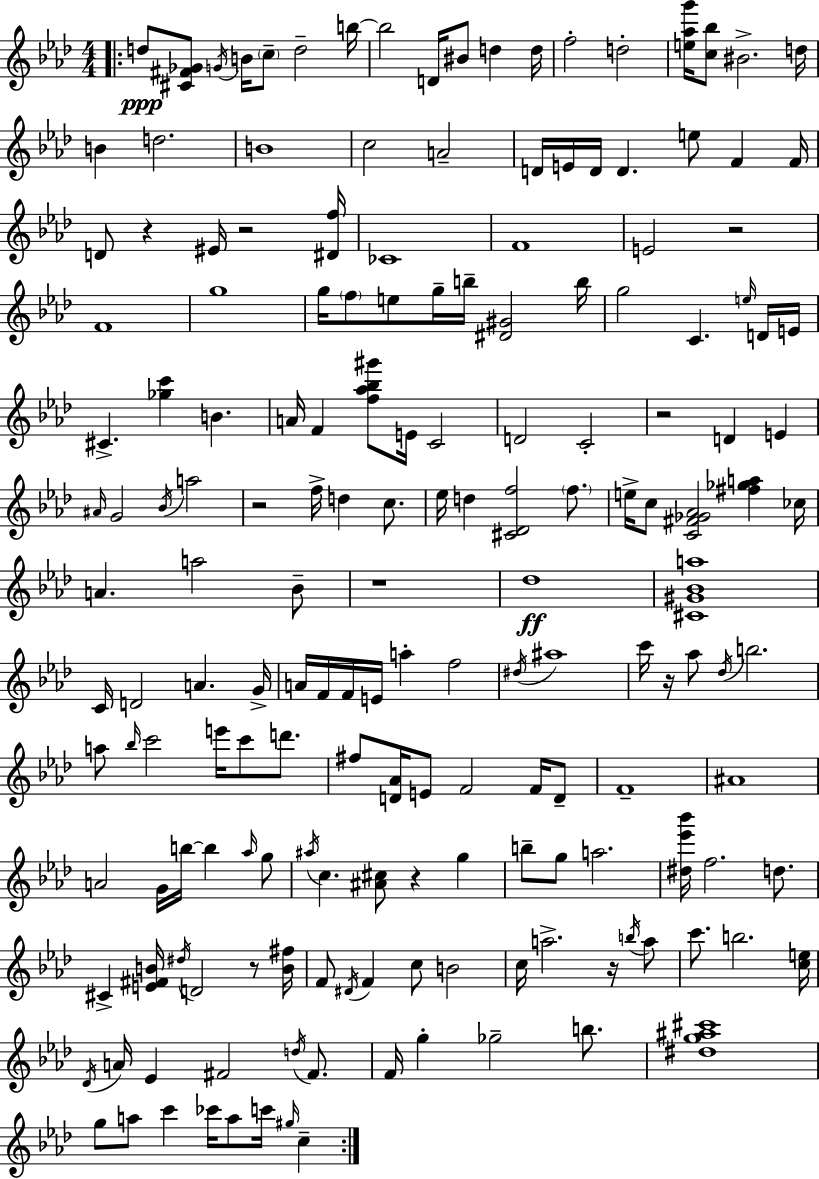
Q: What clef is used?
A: treble